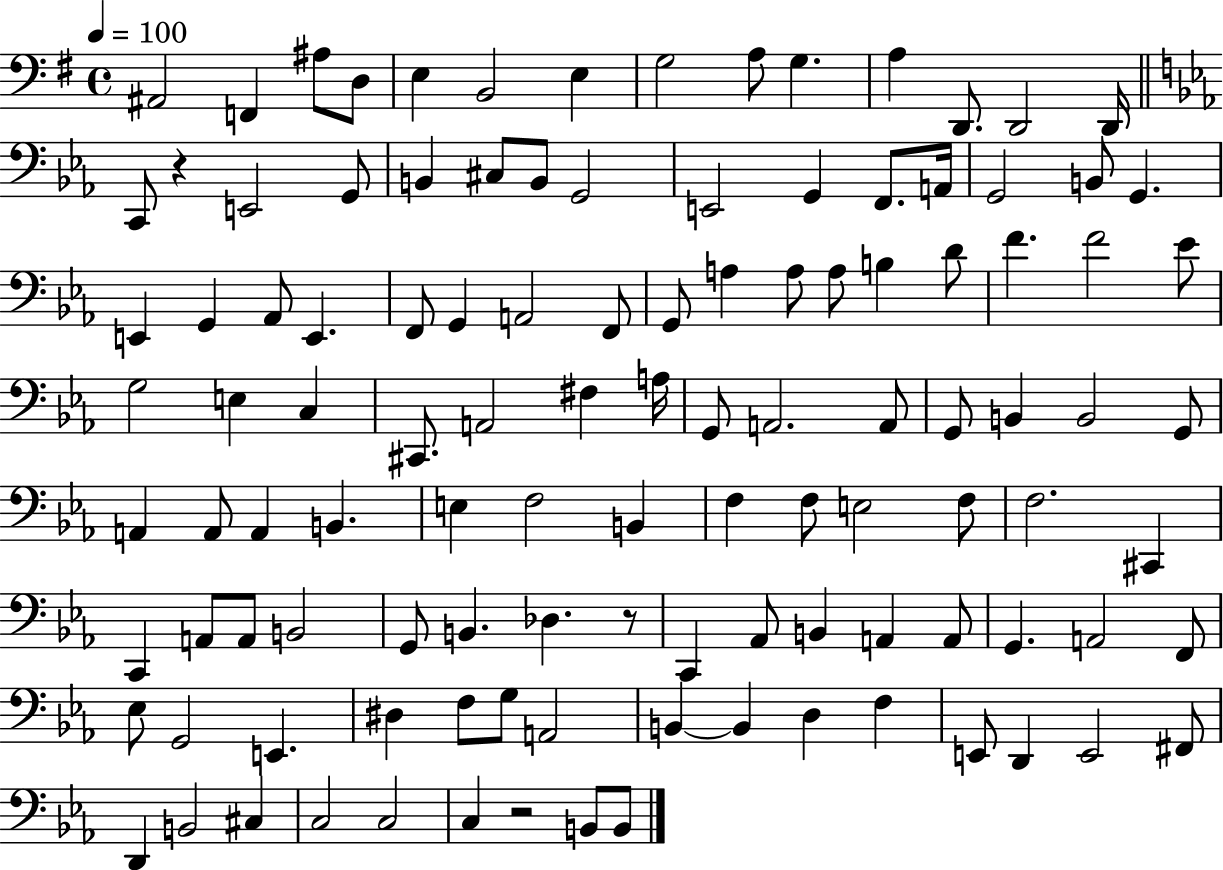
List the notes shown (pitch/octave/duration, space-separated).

A#2/h F2/q A#3/e D3/e E3/q B2/h E3/q G3/h A3/e G3/q. A3/q D2/e. D2/h D2/s C2/e R/q E2/h G2/e B2/q C#3/e B2/e G2/h E2/h G2/q F2/e. A2/s G2/h B2/e G2/q. E2/q G2/q Ab2/e E2/q. F2/e G2/q A2/h F2/e G2/e A3/q A3/e A3/e B3/q D4/e F4/q. F4/h Eb4/e G3/h E3/q C3/q C#2/e. A2/h F#3/q A3/s G2/e A2/h. A2/e G2/e B2/q B2/h G2/e A2/q A2/e A2/q B2/q. E3/q F3/h B2/q F3/q F3/e E3/h F3/e F3/h. C#2/q C2/q A2/e A2/e B2/h G2/e B2/q. Db3/q. R/e C2/q Ab2/e B2/q A2/q A2/e G2/q. A2/h F2/e Eb3/e G2/h E2/q. D#3/q F3/e G3/e A2/h B2/q B2/q D3/q F3/q E2/e D2/q E2/h F#2/e D2/q B2/h C#3/q C3/h C3/h C3/q R/h B2/e B2/e